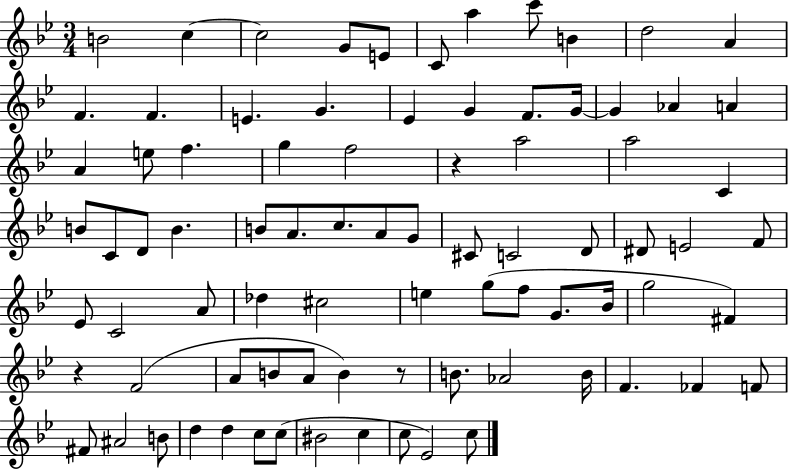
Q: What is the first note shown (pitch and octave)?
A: B4